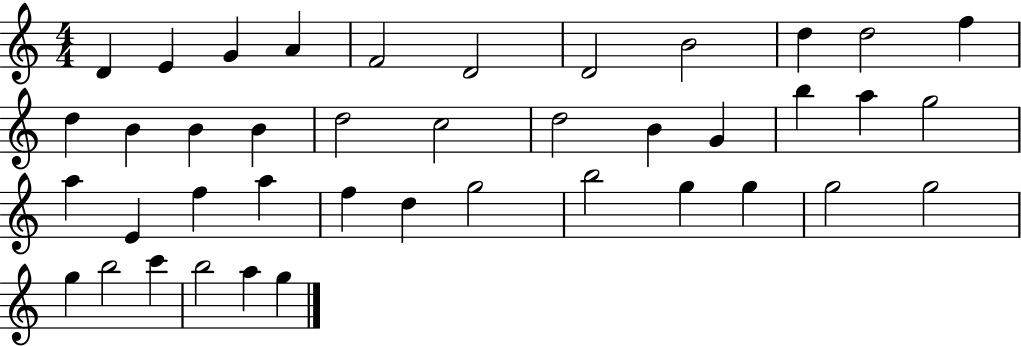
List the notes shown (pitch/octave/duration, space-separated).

D4/q E4/q G4/q A4/q F4/h D4/h D4/h B4/h D5/q D5/h F5/q D5/q B4/q B4/q B4/q D5/h C5/h D5/h B4/q G4/q B5/q A5/q G5/h A5/q E4/q F5/q A5/q F5/q D5/q G5/h B5/h G5/q G5/q G5/h G5/h G5/q B5/h C6/q B5/h A5/q G5/q